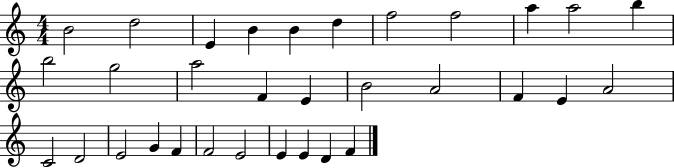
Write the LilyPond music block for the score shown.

{
  \clef treble
  \numericTimeSignature
  \time 4/4
  \key c \major
  b'2 d''2 | e'4 b'4 b'4 d''4 | f''2 f''2 | a''4 a''2 b''4 | \break b''2 g''2 | a''2 f'4 e'4 | b'2 a'2 | f'4 e'4 a'2 | \break c'2 d'2 | e'2 g'4 f'4 | f'2 e'2 | e'4 e'4 d'4 f'4 | \break \bar "|."
}